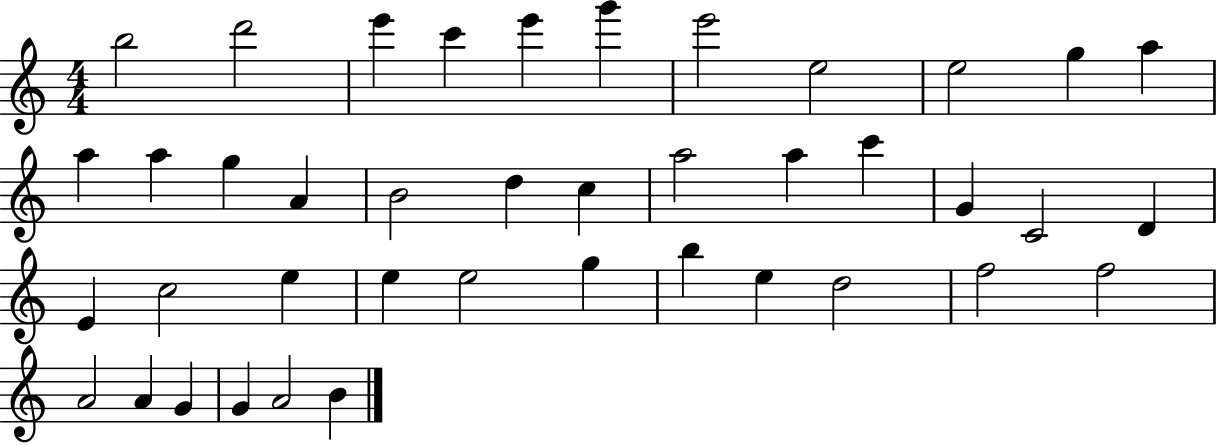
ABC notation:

X:1
T:
M:4/4
L:1/8
K:C
b4 d'4 | e'2 c'2 e'2 g'2 | e'4 e4 | e4 g2 a2 |
a2 a2 g2 A2 | B4 d2 c2 | a4 a2 c'2 | G2 C4 D2 |
E2 c4 e2 | e2 e4 g2 | b2 e2 d4 | f4 f4 |
A4 A2 G2 | G2 A4 B2 |]